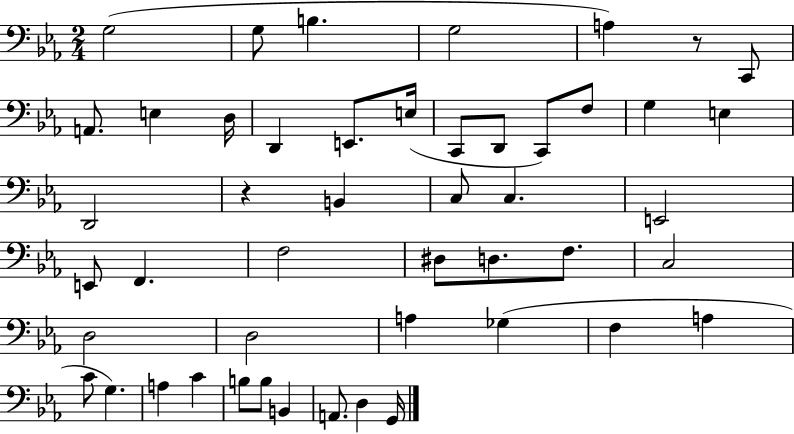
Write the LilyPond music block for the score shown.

{
  \clef bass
  \numericTimeSignature
  \time 2/4
  \key ees \major
  g2( | g8 b4. | g2 | a4) r8 c,8 | \break a,8. e4 d16 | d,4 e,8. e16( | c,8 d,8 c,8) f8 | g4 e4 | \break d,2 | r4 b,4 | c8 c4. | e,2 | \break e,8 f,4. | f2 | dis8 d8. f8. | c2 | \break d2 | d2 | a4 ges4( | f4 a4 | \break c'8 g4.) | a4 c'4 | b8 b8 b,4 | a,8. d4 g,16 | \break \bar "|."
}